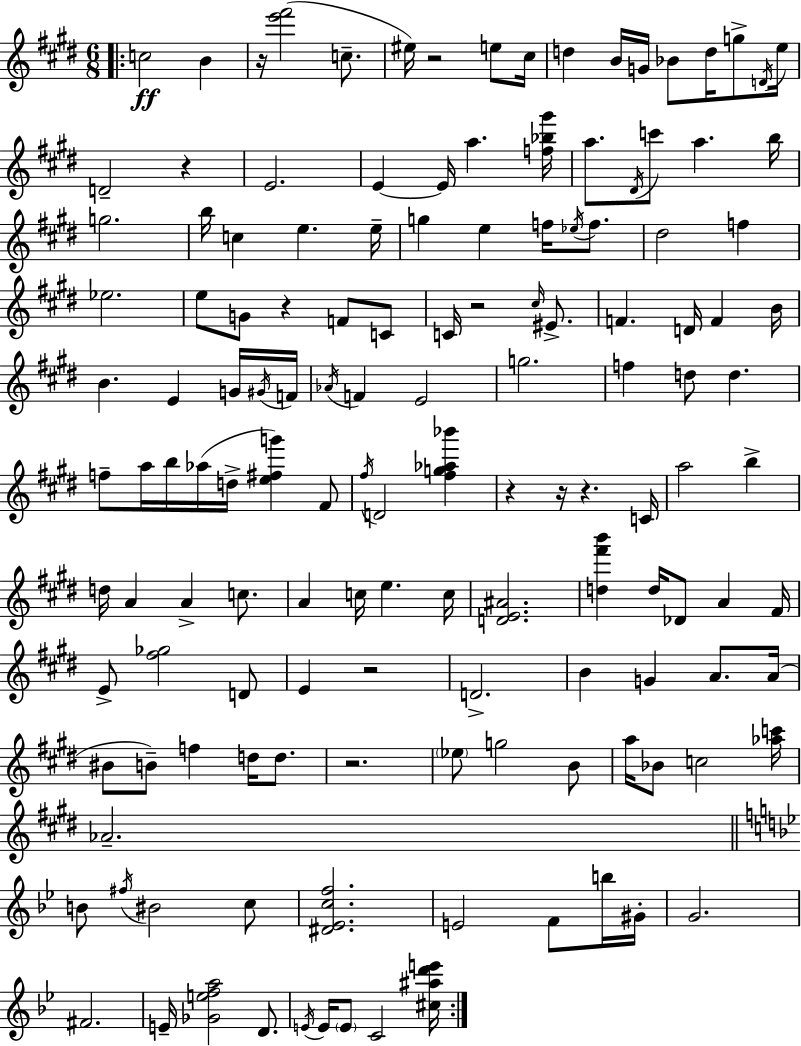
{
  \clef treble
  \numericTimeSignature
  \time 6/8
  \key e \major
  \repeat volta 2 { \bar ".|:" c''2\ff b'4 | r16 <e''' fis'''>2( c''8.-- | eis''16) r2 e''8 cis''16 | d''4 b'16 g'16 bes'8 d''16 g''8-> \acciaccatura { d'16 } e''16 | \break d'2-- r4 | e'2. | e'4~ e'16 a''4. <f'' bes'' gis'''>16 | a''8. \acciaccatura { dis'16 } c'''8 a''4. b''16 | \break g''2. | b''16 c''4 e''4. e''16-- | g''4 e''4 f''16 \acciaccatura { ees''16 } f''8. | dis''2 f''4 | \break ees''2. | e''8 g'8 r4 f'8 c'8 | c'16 r2 \grace { cis''16 } eis'8.-> | f'4. d'16 f'4 b'16 | \break b'4. e'4 g'16 \acciaccatura { gis'16 } f'16 | \acciaccatura { aes'16 } f'4 e'2 | g''2. | f''4 d''8 d''4. | \break f''8-- a''16 b''16 aes''16( d''16-> <e'' fis'' g'''>4) fis'8 | \acciaccatura { fis''16 } d'2 <fis'' g'' aes'' bes'''>4 | r4 r16 r4. c'16 | a''2 b''4-> | \break d''16 a'4 a'4-> c''8. | a'4 c''16 e''4. c''16 | <d' e' ais'>2. | <d'' fis''' b'''>4 d''16 des'8 a'4 fis'16 | \break e'8-> <fis'' ges''>2 d'8 | e'4 r2 | d'2.-> | b'4 g'4 a'8. a'16( | \break bis'8 b'8--) f''4 d''16 d''8. | r2. | \parenthesize ees''8 g''2 b'8 | a''16 bes'8 c''2 <aes'' c'''>16 | \break aes'2.-- | \bar "||" \break \key bes \major b'8 \acciaccatura { fis''16 } bis'2 c''8 | <dis' ees' c'' f''>2. | e'2 f'8 b''16 gis'16-. | g'2. | \break fis'2. | e'16-- <ges' e'' f'' a''>2 d'8. | \acciaccatura { e'16 } e'16 \parenthesize e'8 c'2 <cis'' ais'' d''' e'''>16 | }
}